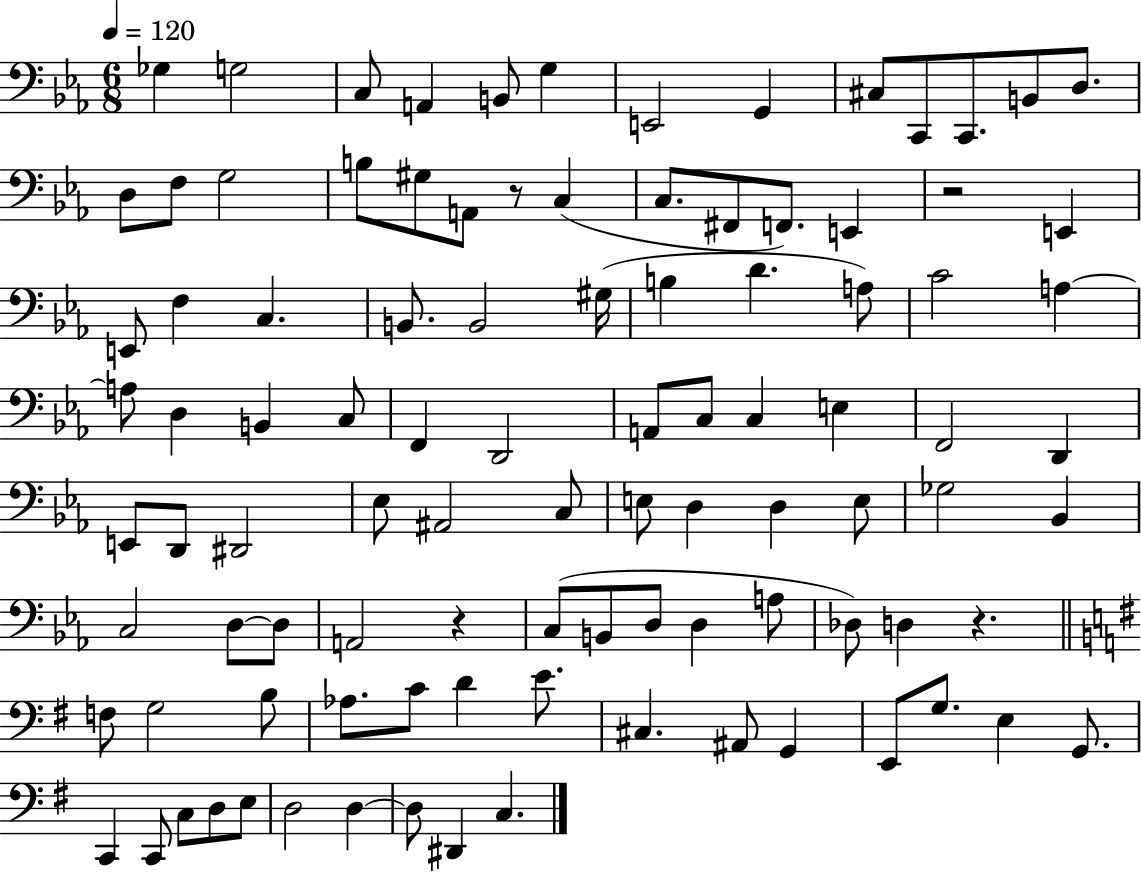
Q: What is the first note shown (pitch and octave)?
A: Gb3